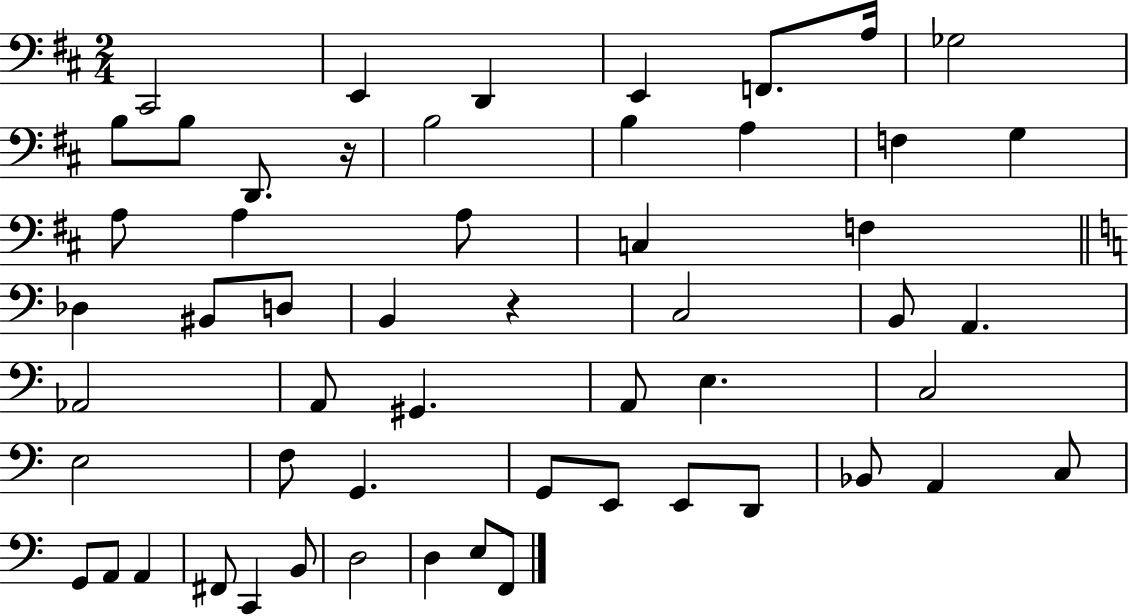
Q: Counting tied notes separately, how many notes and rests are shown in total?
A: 55